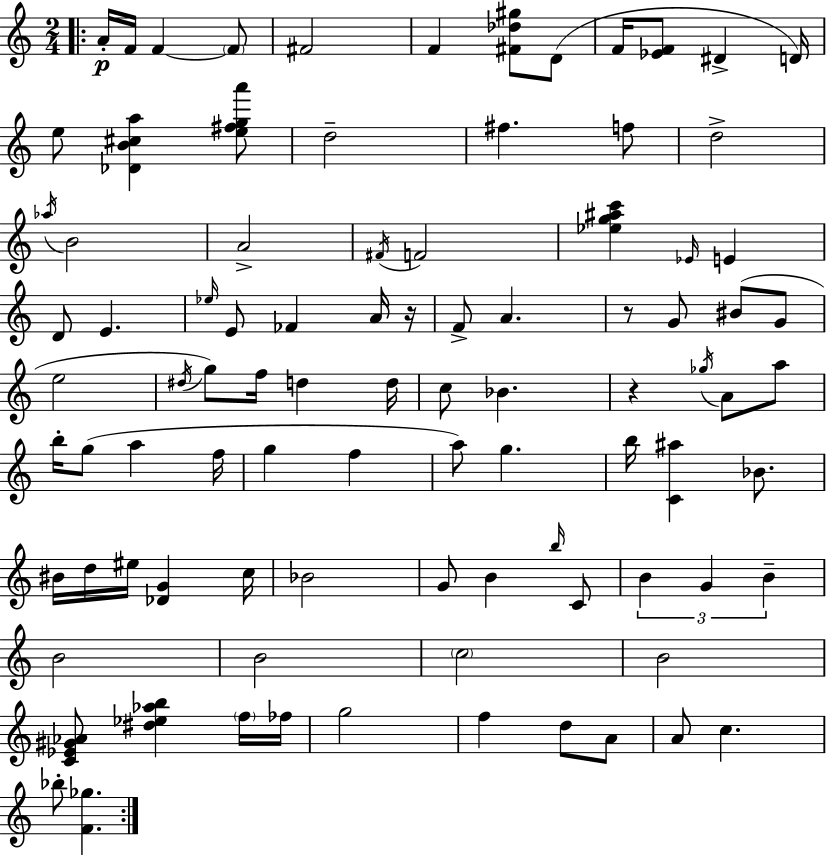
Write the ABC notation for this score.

X:1
T:
M:2/4
L:1/8
K:Am
|: !p!.A/2 F/2 F2- F | ^F4 | F2 [^F_d^g] (=D | F/2 [_EF] !accent!^D2 =D/2) |
e [_DB^ca]2 [e^fga'] | !tenuto!d4 | ^f3 =f | !accent!d4 |
{/_a/2} B4 | !accent!A4 | {/^F/2} =F4 | [_eg^ac']2 {_E/2} =E2 |
D E3 | {_e/2} =E _F2 A/2 z/2 | !accent!F A3 | z G (^B G |
e4 | {/^d/2} g) f/2 =d2 =d/2 | c _B3 | z2 {/_g/2} A a |
.b/2 (g a2 f/2 | g2 f2 | a) g3 | b/2 [C^a]2 _B3/2 |
^B/2 d/2 ^e/2 [_DG]2 c/2 | _B4 | G B2 {b/2} C | (3B2 G2 !tenuto!B2 |
B4 | B4 | c4 | B4 |
[C_E^G_A] [^d_e_ab]2 f/2 _f/2 | g4 | f2 d A | A c3 |
._b [F_g]3 :|